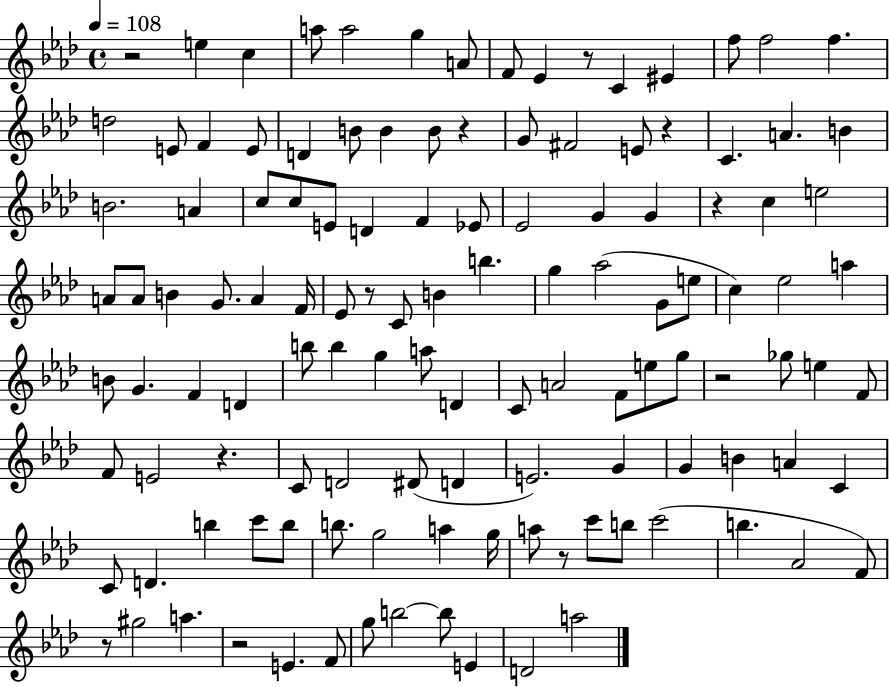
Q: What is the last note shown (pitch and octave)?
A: A5